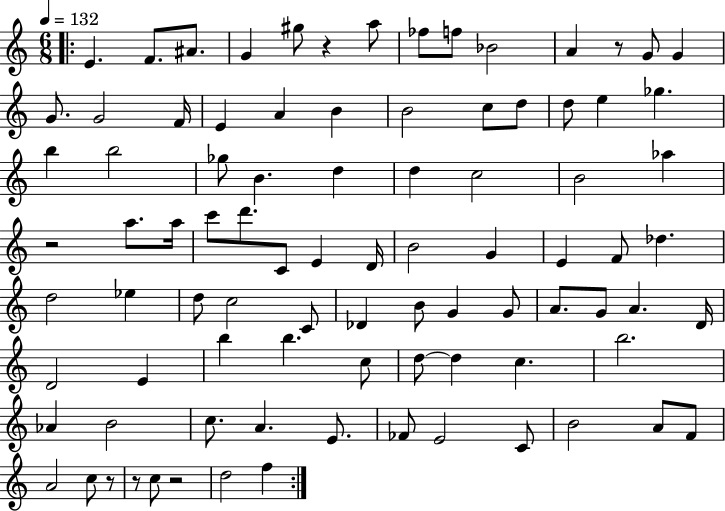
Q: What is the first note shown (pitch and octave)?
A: E4